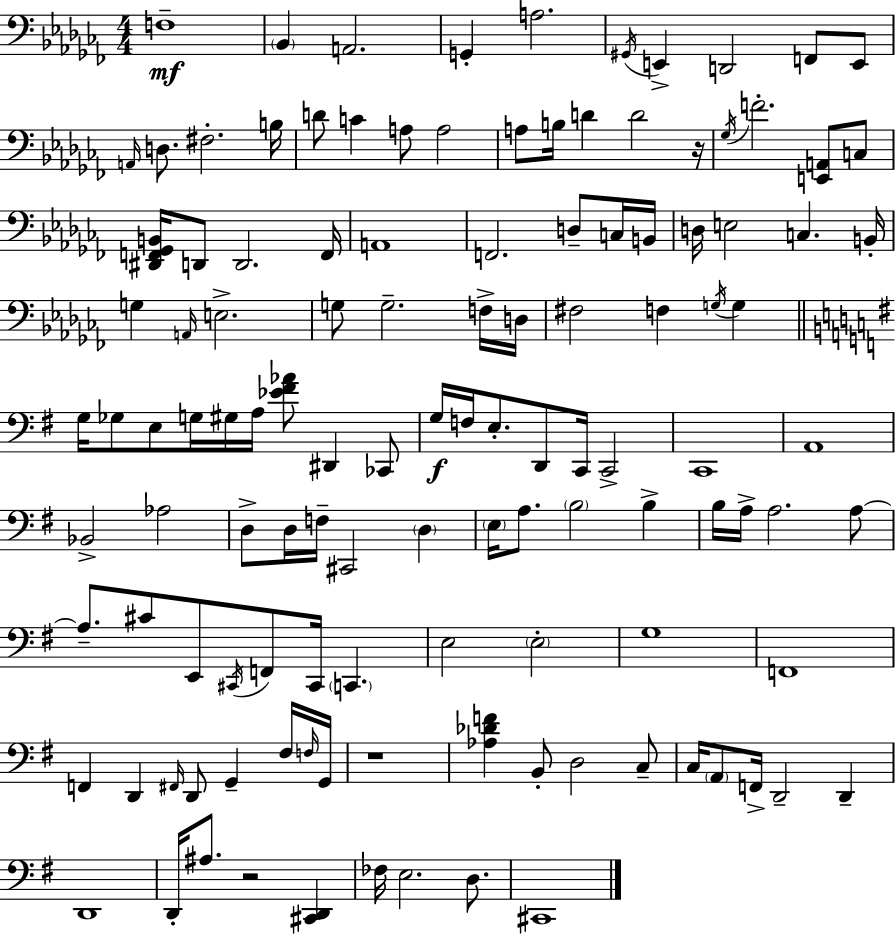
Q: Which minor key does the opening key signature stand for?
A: Ab minor